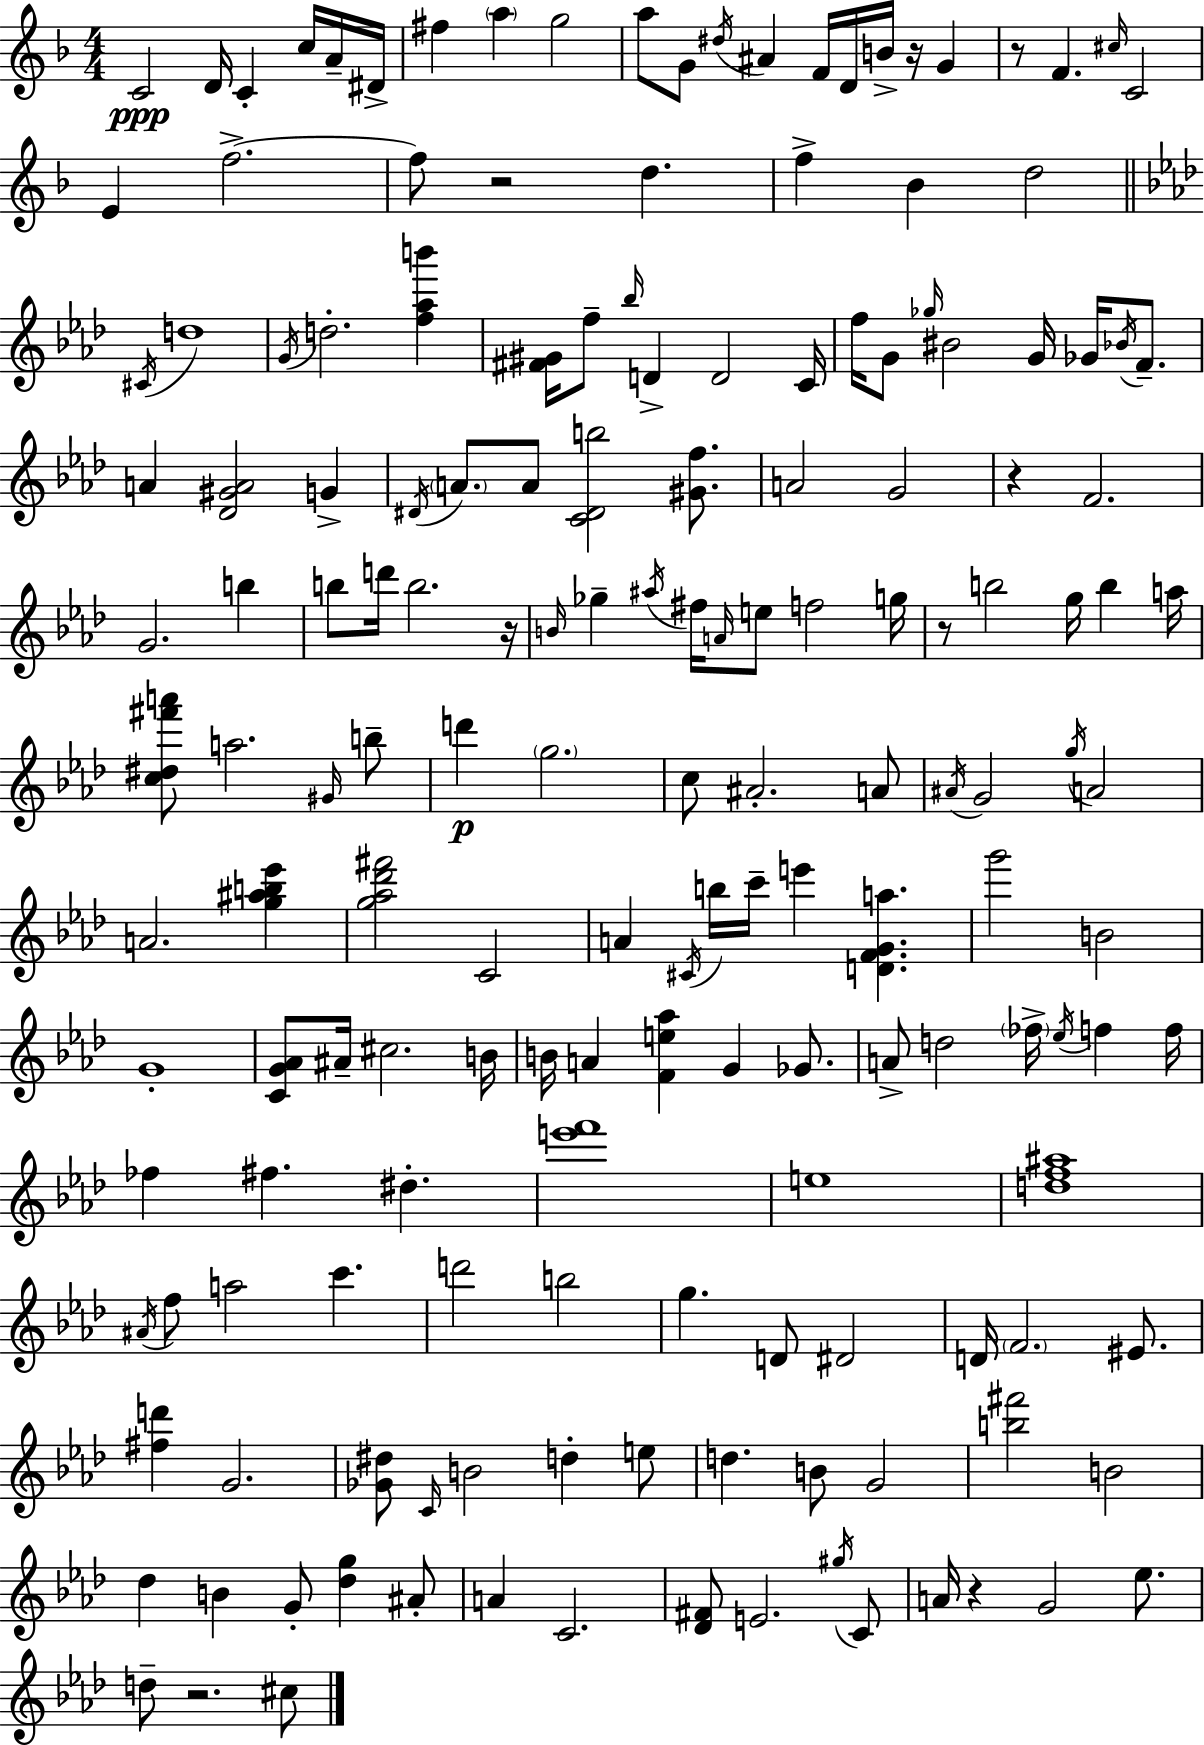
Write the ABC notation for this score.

X:1
T:
M:4/4
L:1/8
K:F
!ppp!C4 D/2 .C2 c/2 !tenuto!A/2 !accent!^D/2 | ^f2 a2 g4 | a G {/^d/2} ^A2 F/2 =D/2 !accent!=B/2 z/2 G2 | z F3 {^c/2} =C4 |
E2 !accent!f6- | f z4 d3 | !accent!f2 B2 d4 ||
K:Ab
{/^C/2} =d8 | {/G/2} .=d6 [fa=b']2 | [^F^G]/2 !tenuto!=f {b/2} !accent!=D2 =D4 C/2 | f/2 G {_g/2} ^B4 =G/2 _G/2 {/_B/2} !tenuto!F3/2 |
=A2 [D^G=A]4 !accent!=G2 | {/^D/2} =A3/2 =A [C^D=b]4 [^Gf]3/2 | =A4 G4 | z2 F6 |
G6 =b2 | =b =d'/2 =b6 z/2 | {=B/2} !tenuto!_g2 {/^a/2} ^f/2 {=A/2} =e =f4 =g/2 | z =b4 g/2 =b2 =a/2 |
[c^d^f'=a'] =a6 {^G/2} !tenuto!=b | !p!=d'2 g6 | c .^A6 =A | {/^A/2} G4 {/g/2} =A4 |
=A6 [g^a=be']2 | [gad'^f']4 C4 | =A2 {/^C/2} =b/2 !tenuto!=c'/2 =e'2 [=DFG=a]3 | g'4 =B4 |
.G8 | [CGA] !tenuto!^A/2 ^c6 =B/2 | =B/2 =A2 [F=e_a]2 G2 _G3/2 | !accent!=A =d4 !accent!_f/2 {/e/2} =f2 =f/2 |
_f2 ^f3 .^d3 | [=e'f']8 | =e8 | [=df^a]8 |
{/^A/2} f =a4 c'3 | =d'4 =b4 | g3 =D ^D4 | =D/2 F6 ^E3/2 |
[^f=d']2 G6 | [_G^d] {C/2} =B4 .=d2 =e | =d3 =B G4 | [=b^f']4 =B4 |
d2 =B2 .G [dg]2 .^A | =A2 C6 | [D^F] =E6 {/^g/2} C | =A/2 z2 G4 e3/2 |
!tenuto!=d z6 ^c |]